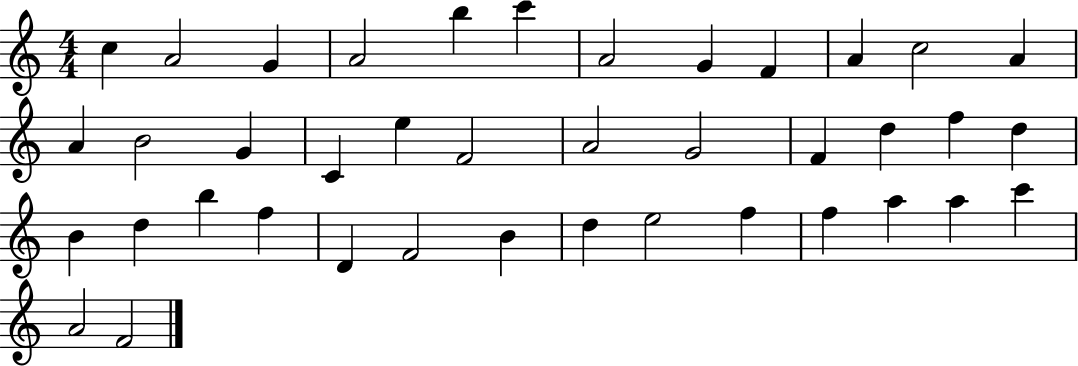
{
  \clef treble
  \numericTimeSignature
  \time 4/4
  \key c \major
  c''4 a'2 g'4 | a'2 b''4 c'''4 | a'2 g'4 f'4 | a'4 c''2 a'4 | \break a'4 b'2 g'4 | c'4 e''4 f'2 | a'2 g'2 | f'4 d''4 f''4 d''4 | \break b'4 d''4 b''4 f''4 | d'4 f'2 b'4 | d''4 e''2 f''4 | f''4 a''4 a''4 c'''4 | \break a'2 f'2 | \bar "|."
}